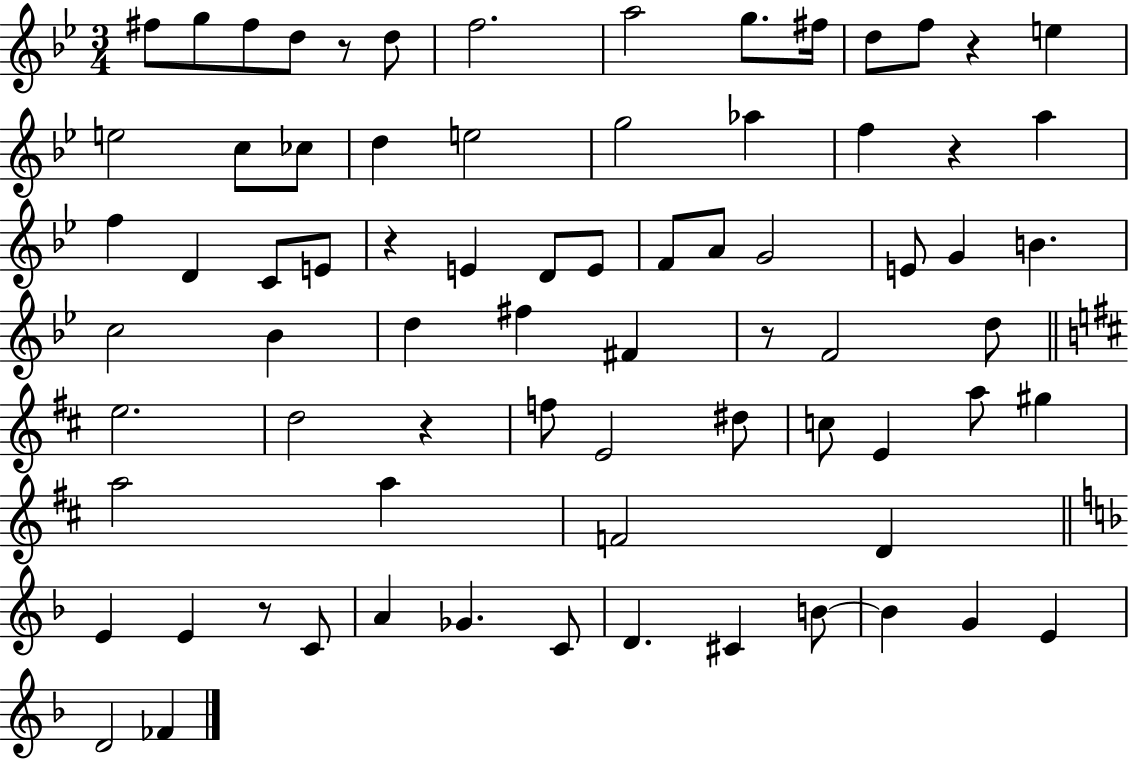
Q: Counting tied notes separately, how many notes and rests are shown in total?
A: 75